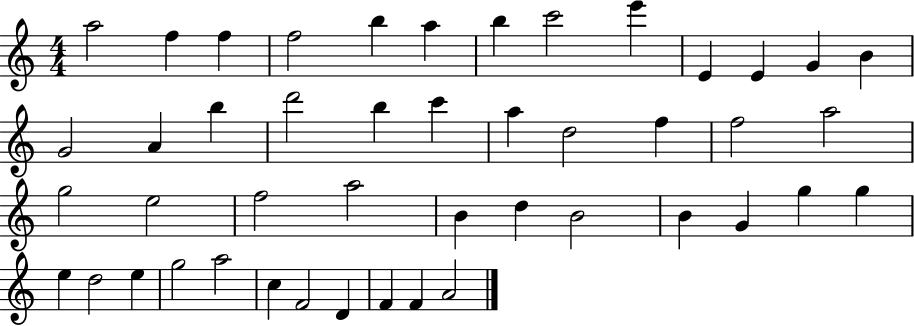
X:1
T:
M:4/4
L:1/8
K:C
a4 f2 f2 | f4 b2 a2 | b2 c'4 e'2 | E2 E2 G2 B2 |
G4 A2 b2 | d'4 b2 c'2 | a2 d4 f2 | f4 a4 |
g4 e4 | f4 a4 | B2 d2 B4 | B2 G2 g2 g2 |
e2 d4 e2 | g4 a4 | c2 F4 D2 | F2 F2 A4 |]